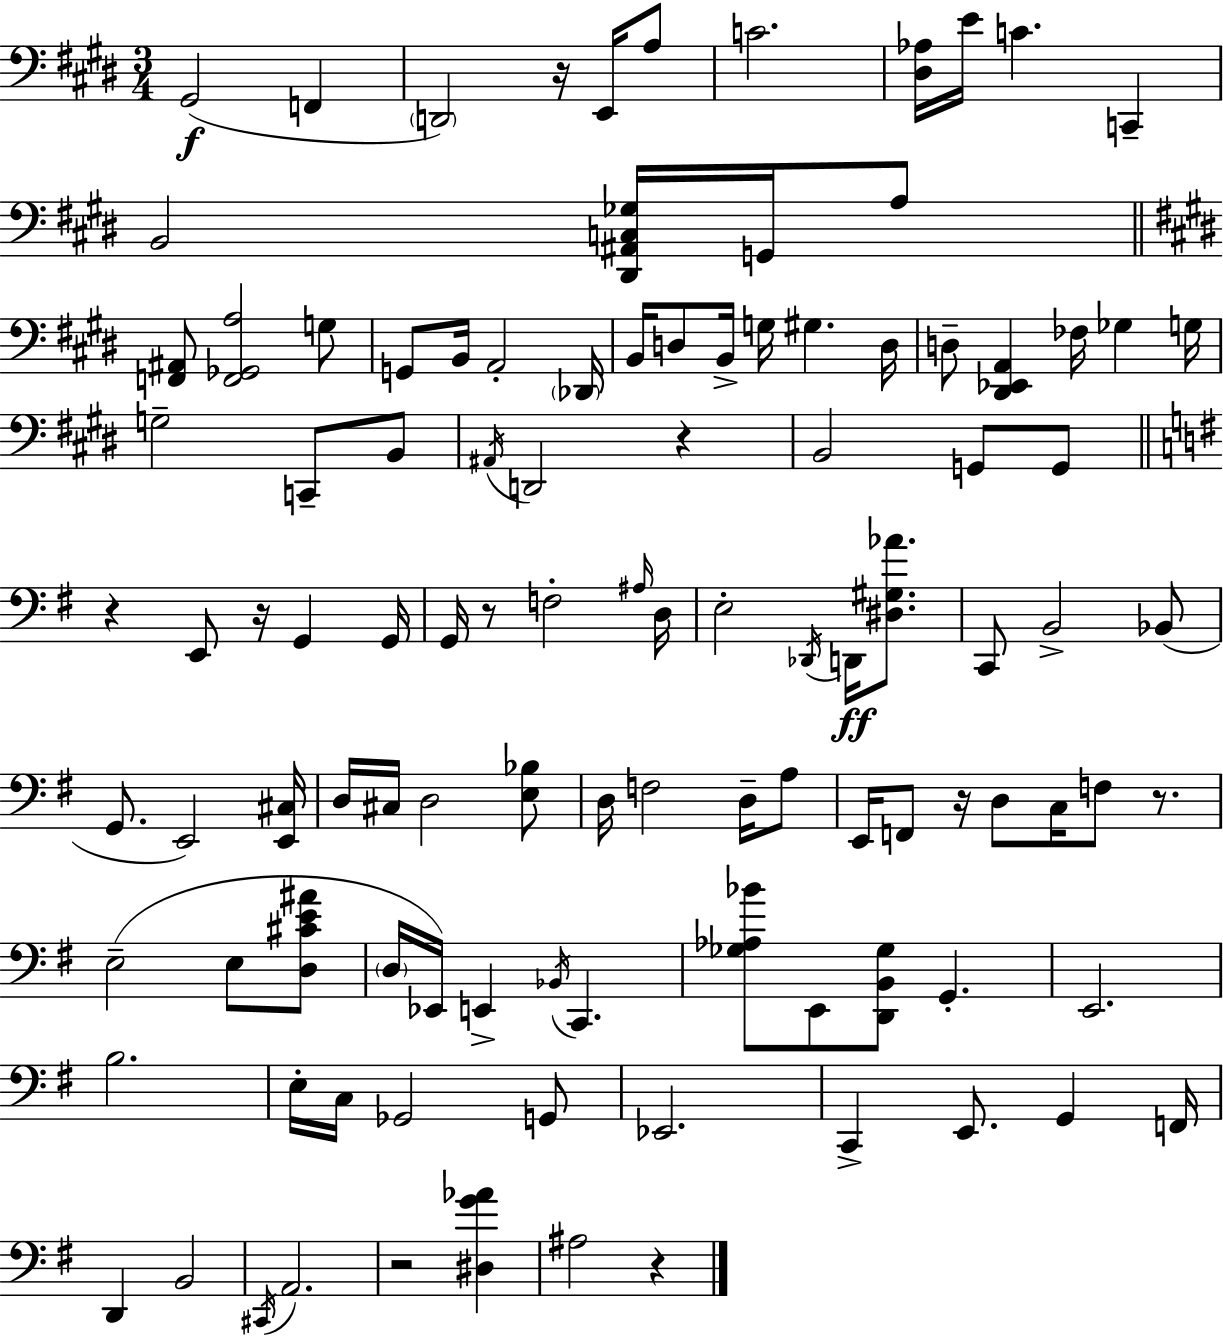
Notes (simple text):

G#2/h F2/q D2/h R/s E2/s A3/e C4/h. [D#3,Ab3]/s E4/s C4/q. C2/q B2/h [D#2,A#2,C3,Gb3]/s G2/s A3/e [F2,A#2]/e [F2,Gb2,A3]/h G3/e G2/e B2/s A2/h Db2/s B2/s D3/e B2/s G3/s G#3/q. D3/s D3/e [D#2,Eb2,A2]/q Fb3/s Gb3/q G3/s G3/h C2/e B2/e {A#2/s} D2/h R/q B2/h G2/e G2/e R/q E2/e R/s G2/q G2/s G2/s R/e F3/h {A#3/s} D3/s E3/h {Db2/s} D2/s [D#3,G#3,Ab4]/e. C2/e B2/h Bb2/e G2/e. E2/h [E2,C#3]/s D3/s C#3/s D3/h [E3,Bb3]/e D3/s F3/h D3/s A3/e E2/s F2/e R/s D3/e C3/s F3/e R/e. E3/h E3/e [D3,C#4,E4,A#4]/e D3/s Eb2/s E2/q {Bb2/s} C2/q. [Gb3,Ab3,Bb4]/e E2/e [D2,B2,Gb3]/e G2/q. E2/h. B3/h. E3/s C3/s Gb2/h G2/e Eb2/h. C2/q E2/e. G2/q F2/s D2/q B2/h {C#2/s} A2/h. R/h [D#3,G4,Ab4]/q A#3/h R/q